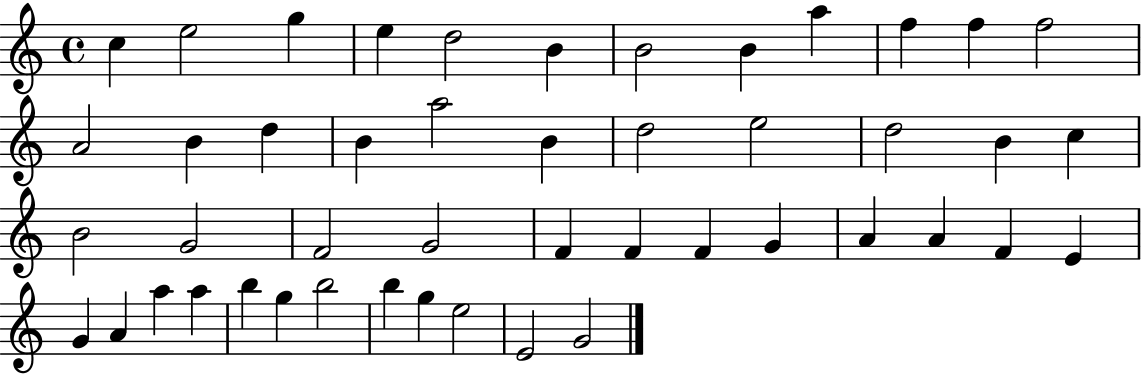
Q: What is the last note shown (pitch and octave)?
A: G4